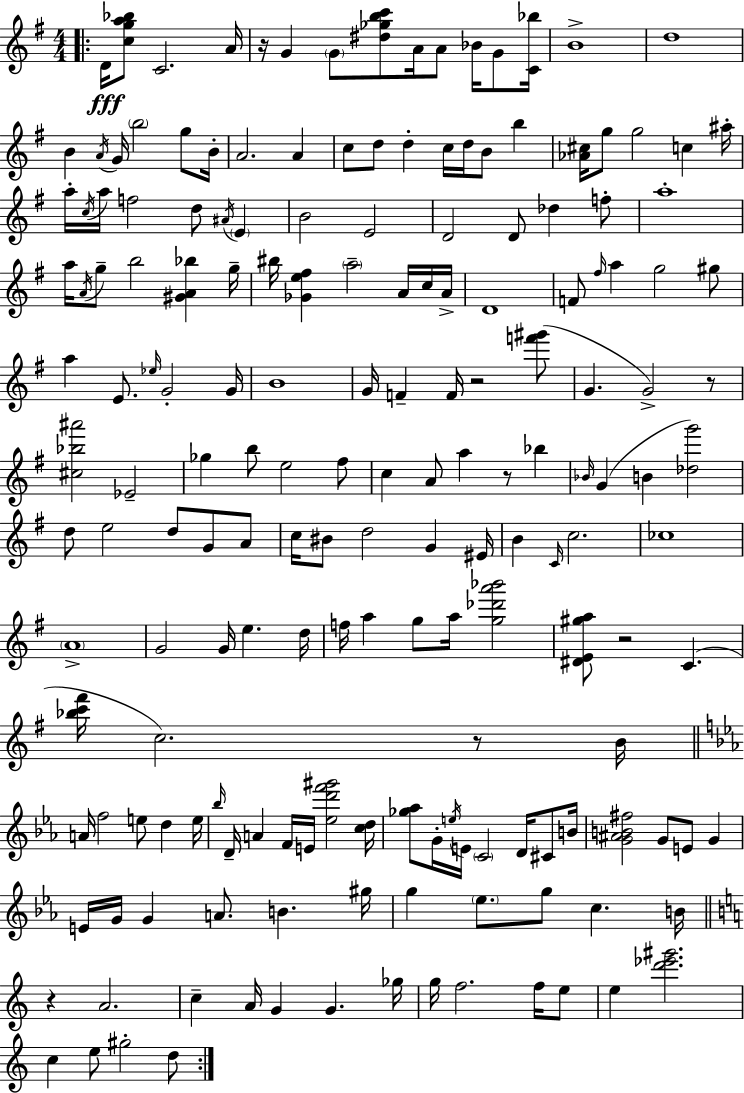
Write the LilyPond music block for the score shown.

{
  \clef treble
  \numericTimeSignature
  \time 4/4
  \key g \major
  \repeat volta 2 { \bar ".|:" d'16\fff <c'' g'' a'' bes''>8 c'2. a'16 | r16 g'4 \parenthesize g'8 <dis'' ges'' b'' c'''>8 a'16 a'8 bes'16 g'8 <c' bes''>16 | b'1-> | d''1 | \break b'4 \acciaccatura { a'16 } g'16 \parenthesize b''2 g''8 b'16-. | a'2. a'4 | c''8 d''8 d''4-. c''16 d''16 b'8 b''4 | <aes' cis''>16 g''8 g''2 c''4 ais''16-. | \break a''16-. \acciaccatura { c''16 } a''16 f''2 d''8 \acciaccatura { ais'16 } \parenthesize e'4 | b'2 e'2 | d'2 d'8 des''4 f''8-. | a''1-. | \break a''16 \acciaccatura { a'16 } g''8-- b''2 <gis' a' bes''>4 g''16-- | bis''16 <ges' e'' fis''>4 \parenthesize a''2-- a'16 c''16 a'16-> | d'1 | f'8 \grace { fis''16 } a''4 g''2 gis''8 | \break a''4 e'8. \grace { ees''16 } g'2-. g'16 | b'1 | g'16 f'4-- f'16 r2 <f''' gis'''>8( | g'4. g'2->) r8 | \break <cis'' bes'' ais'''>2 ees'2-- | ges''4 b''8 e''2 fis''8 | c''4 a'8 a''4 r8 bes''4 | \grace { bes'16 } g'4( b'4 <des'' g'''>2) | \break d''8 e''2 d''8 g'8 a'8 | c''16 bis'8 d''2 g'4 eis'16 | b'4 \grace { c'16 } c''2. | ces''1 | \break \parenthesize a'1-> | g'2 g'16 e''4. d''16 | f''16 a''4 g''8 a''16 <g'' des''' a''' bes'''>2 | <dis' e' gis'' a''>8 r2 c'4.( | \break <bes'' c''' fis'''>16 c''2.) r8 b'16 | \bar "||" \break \key ees \major a'16 f''2 e''8 d''4 e''16 | \grace { bes''16 } d'16-- a'4 f'16 e'16 <ees'' d''' f''' gis'''>2 <c'' d''>16 | <ges'' aes''>8 g'16-. \acciaccatura { e''16 } e'16 \parenthesize c'2 d'16 cis'8 b'16 | <g' ais' b' fis''>2 g'8 e'8 g'4 | \break e'16 g'16 g'4 a'8. b'4. gis''16 | g''4 \parenthesize ees''8. g''8 c''4. b'16 | \bar "||" \break \key c \major r4 a'2. | c''4-- a'16 g'4 g'4. ges''16 | g''16 f''2. f''16 e''8 | e''4 <d''' ees''' gis'''>2. | \break c''4 e''8 gis''2-. d''8 | }
}